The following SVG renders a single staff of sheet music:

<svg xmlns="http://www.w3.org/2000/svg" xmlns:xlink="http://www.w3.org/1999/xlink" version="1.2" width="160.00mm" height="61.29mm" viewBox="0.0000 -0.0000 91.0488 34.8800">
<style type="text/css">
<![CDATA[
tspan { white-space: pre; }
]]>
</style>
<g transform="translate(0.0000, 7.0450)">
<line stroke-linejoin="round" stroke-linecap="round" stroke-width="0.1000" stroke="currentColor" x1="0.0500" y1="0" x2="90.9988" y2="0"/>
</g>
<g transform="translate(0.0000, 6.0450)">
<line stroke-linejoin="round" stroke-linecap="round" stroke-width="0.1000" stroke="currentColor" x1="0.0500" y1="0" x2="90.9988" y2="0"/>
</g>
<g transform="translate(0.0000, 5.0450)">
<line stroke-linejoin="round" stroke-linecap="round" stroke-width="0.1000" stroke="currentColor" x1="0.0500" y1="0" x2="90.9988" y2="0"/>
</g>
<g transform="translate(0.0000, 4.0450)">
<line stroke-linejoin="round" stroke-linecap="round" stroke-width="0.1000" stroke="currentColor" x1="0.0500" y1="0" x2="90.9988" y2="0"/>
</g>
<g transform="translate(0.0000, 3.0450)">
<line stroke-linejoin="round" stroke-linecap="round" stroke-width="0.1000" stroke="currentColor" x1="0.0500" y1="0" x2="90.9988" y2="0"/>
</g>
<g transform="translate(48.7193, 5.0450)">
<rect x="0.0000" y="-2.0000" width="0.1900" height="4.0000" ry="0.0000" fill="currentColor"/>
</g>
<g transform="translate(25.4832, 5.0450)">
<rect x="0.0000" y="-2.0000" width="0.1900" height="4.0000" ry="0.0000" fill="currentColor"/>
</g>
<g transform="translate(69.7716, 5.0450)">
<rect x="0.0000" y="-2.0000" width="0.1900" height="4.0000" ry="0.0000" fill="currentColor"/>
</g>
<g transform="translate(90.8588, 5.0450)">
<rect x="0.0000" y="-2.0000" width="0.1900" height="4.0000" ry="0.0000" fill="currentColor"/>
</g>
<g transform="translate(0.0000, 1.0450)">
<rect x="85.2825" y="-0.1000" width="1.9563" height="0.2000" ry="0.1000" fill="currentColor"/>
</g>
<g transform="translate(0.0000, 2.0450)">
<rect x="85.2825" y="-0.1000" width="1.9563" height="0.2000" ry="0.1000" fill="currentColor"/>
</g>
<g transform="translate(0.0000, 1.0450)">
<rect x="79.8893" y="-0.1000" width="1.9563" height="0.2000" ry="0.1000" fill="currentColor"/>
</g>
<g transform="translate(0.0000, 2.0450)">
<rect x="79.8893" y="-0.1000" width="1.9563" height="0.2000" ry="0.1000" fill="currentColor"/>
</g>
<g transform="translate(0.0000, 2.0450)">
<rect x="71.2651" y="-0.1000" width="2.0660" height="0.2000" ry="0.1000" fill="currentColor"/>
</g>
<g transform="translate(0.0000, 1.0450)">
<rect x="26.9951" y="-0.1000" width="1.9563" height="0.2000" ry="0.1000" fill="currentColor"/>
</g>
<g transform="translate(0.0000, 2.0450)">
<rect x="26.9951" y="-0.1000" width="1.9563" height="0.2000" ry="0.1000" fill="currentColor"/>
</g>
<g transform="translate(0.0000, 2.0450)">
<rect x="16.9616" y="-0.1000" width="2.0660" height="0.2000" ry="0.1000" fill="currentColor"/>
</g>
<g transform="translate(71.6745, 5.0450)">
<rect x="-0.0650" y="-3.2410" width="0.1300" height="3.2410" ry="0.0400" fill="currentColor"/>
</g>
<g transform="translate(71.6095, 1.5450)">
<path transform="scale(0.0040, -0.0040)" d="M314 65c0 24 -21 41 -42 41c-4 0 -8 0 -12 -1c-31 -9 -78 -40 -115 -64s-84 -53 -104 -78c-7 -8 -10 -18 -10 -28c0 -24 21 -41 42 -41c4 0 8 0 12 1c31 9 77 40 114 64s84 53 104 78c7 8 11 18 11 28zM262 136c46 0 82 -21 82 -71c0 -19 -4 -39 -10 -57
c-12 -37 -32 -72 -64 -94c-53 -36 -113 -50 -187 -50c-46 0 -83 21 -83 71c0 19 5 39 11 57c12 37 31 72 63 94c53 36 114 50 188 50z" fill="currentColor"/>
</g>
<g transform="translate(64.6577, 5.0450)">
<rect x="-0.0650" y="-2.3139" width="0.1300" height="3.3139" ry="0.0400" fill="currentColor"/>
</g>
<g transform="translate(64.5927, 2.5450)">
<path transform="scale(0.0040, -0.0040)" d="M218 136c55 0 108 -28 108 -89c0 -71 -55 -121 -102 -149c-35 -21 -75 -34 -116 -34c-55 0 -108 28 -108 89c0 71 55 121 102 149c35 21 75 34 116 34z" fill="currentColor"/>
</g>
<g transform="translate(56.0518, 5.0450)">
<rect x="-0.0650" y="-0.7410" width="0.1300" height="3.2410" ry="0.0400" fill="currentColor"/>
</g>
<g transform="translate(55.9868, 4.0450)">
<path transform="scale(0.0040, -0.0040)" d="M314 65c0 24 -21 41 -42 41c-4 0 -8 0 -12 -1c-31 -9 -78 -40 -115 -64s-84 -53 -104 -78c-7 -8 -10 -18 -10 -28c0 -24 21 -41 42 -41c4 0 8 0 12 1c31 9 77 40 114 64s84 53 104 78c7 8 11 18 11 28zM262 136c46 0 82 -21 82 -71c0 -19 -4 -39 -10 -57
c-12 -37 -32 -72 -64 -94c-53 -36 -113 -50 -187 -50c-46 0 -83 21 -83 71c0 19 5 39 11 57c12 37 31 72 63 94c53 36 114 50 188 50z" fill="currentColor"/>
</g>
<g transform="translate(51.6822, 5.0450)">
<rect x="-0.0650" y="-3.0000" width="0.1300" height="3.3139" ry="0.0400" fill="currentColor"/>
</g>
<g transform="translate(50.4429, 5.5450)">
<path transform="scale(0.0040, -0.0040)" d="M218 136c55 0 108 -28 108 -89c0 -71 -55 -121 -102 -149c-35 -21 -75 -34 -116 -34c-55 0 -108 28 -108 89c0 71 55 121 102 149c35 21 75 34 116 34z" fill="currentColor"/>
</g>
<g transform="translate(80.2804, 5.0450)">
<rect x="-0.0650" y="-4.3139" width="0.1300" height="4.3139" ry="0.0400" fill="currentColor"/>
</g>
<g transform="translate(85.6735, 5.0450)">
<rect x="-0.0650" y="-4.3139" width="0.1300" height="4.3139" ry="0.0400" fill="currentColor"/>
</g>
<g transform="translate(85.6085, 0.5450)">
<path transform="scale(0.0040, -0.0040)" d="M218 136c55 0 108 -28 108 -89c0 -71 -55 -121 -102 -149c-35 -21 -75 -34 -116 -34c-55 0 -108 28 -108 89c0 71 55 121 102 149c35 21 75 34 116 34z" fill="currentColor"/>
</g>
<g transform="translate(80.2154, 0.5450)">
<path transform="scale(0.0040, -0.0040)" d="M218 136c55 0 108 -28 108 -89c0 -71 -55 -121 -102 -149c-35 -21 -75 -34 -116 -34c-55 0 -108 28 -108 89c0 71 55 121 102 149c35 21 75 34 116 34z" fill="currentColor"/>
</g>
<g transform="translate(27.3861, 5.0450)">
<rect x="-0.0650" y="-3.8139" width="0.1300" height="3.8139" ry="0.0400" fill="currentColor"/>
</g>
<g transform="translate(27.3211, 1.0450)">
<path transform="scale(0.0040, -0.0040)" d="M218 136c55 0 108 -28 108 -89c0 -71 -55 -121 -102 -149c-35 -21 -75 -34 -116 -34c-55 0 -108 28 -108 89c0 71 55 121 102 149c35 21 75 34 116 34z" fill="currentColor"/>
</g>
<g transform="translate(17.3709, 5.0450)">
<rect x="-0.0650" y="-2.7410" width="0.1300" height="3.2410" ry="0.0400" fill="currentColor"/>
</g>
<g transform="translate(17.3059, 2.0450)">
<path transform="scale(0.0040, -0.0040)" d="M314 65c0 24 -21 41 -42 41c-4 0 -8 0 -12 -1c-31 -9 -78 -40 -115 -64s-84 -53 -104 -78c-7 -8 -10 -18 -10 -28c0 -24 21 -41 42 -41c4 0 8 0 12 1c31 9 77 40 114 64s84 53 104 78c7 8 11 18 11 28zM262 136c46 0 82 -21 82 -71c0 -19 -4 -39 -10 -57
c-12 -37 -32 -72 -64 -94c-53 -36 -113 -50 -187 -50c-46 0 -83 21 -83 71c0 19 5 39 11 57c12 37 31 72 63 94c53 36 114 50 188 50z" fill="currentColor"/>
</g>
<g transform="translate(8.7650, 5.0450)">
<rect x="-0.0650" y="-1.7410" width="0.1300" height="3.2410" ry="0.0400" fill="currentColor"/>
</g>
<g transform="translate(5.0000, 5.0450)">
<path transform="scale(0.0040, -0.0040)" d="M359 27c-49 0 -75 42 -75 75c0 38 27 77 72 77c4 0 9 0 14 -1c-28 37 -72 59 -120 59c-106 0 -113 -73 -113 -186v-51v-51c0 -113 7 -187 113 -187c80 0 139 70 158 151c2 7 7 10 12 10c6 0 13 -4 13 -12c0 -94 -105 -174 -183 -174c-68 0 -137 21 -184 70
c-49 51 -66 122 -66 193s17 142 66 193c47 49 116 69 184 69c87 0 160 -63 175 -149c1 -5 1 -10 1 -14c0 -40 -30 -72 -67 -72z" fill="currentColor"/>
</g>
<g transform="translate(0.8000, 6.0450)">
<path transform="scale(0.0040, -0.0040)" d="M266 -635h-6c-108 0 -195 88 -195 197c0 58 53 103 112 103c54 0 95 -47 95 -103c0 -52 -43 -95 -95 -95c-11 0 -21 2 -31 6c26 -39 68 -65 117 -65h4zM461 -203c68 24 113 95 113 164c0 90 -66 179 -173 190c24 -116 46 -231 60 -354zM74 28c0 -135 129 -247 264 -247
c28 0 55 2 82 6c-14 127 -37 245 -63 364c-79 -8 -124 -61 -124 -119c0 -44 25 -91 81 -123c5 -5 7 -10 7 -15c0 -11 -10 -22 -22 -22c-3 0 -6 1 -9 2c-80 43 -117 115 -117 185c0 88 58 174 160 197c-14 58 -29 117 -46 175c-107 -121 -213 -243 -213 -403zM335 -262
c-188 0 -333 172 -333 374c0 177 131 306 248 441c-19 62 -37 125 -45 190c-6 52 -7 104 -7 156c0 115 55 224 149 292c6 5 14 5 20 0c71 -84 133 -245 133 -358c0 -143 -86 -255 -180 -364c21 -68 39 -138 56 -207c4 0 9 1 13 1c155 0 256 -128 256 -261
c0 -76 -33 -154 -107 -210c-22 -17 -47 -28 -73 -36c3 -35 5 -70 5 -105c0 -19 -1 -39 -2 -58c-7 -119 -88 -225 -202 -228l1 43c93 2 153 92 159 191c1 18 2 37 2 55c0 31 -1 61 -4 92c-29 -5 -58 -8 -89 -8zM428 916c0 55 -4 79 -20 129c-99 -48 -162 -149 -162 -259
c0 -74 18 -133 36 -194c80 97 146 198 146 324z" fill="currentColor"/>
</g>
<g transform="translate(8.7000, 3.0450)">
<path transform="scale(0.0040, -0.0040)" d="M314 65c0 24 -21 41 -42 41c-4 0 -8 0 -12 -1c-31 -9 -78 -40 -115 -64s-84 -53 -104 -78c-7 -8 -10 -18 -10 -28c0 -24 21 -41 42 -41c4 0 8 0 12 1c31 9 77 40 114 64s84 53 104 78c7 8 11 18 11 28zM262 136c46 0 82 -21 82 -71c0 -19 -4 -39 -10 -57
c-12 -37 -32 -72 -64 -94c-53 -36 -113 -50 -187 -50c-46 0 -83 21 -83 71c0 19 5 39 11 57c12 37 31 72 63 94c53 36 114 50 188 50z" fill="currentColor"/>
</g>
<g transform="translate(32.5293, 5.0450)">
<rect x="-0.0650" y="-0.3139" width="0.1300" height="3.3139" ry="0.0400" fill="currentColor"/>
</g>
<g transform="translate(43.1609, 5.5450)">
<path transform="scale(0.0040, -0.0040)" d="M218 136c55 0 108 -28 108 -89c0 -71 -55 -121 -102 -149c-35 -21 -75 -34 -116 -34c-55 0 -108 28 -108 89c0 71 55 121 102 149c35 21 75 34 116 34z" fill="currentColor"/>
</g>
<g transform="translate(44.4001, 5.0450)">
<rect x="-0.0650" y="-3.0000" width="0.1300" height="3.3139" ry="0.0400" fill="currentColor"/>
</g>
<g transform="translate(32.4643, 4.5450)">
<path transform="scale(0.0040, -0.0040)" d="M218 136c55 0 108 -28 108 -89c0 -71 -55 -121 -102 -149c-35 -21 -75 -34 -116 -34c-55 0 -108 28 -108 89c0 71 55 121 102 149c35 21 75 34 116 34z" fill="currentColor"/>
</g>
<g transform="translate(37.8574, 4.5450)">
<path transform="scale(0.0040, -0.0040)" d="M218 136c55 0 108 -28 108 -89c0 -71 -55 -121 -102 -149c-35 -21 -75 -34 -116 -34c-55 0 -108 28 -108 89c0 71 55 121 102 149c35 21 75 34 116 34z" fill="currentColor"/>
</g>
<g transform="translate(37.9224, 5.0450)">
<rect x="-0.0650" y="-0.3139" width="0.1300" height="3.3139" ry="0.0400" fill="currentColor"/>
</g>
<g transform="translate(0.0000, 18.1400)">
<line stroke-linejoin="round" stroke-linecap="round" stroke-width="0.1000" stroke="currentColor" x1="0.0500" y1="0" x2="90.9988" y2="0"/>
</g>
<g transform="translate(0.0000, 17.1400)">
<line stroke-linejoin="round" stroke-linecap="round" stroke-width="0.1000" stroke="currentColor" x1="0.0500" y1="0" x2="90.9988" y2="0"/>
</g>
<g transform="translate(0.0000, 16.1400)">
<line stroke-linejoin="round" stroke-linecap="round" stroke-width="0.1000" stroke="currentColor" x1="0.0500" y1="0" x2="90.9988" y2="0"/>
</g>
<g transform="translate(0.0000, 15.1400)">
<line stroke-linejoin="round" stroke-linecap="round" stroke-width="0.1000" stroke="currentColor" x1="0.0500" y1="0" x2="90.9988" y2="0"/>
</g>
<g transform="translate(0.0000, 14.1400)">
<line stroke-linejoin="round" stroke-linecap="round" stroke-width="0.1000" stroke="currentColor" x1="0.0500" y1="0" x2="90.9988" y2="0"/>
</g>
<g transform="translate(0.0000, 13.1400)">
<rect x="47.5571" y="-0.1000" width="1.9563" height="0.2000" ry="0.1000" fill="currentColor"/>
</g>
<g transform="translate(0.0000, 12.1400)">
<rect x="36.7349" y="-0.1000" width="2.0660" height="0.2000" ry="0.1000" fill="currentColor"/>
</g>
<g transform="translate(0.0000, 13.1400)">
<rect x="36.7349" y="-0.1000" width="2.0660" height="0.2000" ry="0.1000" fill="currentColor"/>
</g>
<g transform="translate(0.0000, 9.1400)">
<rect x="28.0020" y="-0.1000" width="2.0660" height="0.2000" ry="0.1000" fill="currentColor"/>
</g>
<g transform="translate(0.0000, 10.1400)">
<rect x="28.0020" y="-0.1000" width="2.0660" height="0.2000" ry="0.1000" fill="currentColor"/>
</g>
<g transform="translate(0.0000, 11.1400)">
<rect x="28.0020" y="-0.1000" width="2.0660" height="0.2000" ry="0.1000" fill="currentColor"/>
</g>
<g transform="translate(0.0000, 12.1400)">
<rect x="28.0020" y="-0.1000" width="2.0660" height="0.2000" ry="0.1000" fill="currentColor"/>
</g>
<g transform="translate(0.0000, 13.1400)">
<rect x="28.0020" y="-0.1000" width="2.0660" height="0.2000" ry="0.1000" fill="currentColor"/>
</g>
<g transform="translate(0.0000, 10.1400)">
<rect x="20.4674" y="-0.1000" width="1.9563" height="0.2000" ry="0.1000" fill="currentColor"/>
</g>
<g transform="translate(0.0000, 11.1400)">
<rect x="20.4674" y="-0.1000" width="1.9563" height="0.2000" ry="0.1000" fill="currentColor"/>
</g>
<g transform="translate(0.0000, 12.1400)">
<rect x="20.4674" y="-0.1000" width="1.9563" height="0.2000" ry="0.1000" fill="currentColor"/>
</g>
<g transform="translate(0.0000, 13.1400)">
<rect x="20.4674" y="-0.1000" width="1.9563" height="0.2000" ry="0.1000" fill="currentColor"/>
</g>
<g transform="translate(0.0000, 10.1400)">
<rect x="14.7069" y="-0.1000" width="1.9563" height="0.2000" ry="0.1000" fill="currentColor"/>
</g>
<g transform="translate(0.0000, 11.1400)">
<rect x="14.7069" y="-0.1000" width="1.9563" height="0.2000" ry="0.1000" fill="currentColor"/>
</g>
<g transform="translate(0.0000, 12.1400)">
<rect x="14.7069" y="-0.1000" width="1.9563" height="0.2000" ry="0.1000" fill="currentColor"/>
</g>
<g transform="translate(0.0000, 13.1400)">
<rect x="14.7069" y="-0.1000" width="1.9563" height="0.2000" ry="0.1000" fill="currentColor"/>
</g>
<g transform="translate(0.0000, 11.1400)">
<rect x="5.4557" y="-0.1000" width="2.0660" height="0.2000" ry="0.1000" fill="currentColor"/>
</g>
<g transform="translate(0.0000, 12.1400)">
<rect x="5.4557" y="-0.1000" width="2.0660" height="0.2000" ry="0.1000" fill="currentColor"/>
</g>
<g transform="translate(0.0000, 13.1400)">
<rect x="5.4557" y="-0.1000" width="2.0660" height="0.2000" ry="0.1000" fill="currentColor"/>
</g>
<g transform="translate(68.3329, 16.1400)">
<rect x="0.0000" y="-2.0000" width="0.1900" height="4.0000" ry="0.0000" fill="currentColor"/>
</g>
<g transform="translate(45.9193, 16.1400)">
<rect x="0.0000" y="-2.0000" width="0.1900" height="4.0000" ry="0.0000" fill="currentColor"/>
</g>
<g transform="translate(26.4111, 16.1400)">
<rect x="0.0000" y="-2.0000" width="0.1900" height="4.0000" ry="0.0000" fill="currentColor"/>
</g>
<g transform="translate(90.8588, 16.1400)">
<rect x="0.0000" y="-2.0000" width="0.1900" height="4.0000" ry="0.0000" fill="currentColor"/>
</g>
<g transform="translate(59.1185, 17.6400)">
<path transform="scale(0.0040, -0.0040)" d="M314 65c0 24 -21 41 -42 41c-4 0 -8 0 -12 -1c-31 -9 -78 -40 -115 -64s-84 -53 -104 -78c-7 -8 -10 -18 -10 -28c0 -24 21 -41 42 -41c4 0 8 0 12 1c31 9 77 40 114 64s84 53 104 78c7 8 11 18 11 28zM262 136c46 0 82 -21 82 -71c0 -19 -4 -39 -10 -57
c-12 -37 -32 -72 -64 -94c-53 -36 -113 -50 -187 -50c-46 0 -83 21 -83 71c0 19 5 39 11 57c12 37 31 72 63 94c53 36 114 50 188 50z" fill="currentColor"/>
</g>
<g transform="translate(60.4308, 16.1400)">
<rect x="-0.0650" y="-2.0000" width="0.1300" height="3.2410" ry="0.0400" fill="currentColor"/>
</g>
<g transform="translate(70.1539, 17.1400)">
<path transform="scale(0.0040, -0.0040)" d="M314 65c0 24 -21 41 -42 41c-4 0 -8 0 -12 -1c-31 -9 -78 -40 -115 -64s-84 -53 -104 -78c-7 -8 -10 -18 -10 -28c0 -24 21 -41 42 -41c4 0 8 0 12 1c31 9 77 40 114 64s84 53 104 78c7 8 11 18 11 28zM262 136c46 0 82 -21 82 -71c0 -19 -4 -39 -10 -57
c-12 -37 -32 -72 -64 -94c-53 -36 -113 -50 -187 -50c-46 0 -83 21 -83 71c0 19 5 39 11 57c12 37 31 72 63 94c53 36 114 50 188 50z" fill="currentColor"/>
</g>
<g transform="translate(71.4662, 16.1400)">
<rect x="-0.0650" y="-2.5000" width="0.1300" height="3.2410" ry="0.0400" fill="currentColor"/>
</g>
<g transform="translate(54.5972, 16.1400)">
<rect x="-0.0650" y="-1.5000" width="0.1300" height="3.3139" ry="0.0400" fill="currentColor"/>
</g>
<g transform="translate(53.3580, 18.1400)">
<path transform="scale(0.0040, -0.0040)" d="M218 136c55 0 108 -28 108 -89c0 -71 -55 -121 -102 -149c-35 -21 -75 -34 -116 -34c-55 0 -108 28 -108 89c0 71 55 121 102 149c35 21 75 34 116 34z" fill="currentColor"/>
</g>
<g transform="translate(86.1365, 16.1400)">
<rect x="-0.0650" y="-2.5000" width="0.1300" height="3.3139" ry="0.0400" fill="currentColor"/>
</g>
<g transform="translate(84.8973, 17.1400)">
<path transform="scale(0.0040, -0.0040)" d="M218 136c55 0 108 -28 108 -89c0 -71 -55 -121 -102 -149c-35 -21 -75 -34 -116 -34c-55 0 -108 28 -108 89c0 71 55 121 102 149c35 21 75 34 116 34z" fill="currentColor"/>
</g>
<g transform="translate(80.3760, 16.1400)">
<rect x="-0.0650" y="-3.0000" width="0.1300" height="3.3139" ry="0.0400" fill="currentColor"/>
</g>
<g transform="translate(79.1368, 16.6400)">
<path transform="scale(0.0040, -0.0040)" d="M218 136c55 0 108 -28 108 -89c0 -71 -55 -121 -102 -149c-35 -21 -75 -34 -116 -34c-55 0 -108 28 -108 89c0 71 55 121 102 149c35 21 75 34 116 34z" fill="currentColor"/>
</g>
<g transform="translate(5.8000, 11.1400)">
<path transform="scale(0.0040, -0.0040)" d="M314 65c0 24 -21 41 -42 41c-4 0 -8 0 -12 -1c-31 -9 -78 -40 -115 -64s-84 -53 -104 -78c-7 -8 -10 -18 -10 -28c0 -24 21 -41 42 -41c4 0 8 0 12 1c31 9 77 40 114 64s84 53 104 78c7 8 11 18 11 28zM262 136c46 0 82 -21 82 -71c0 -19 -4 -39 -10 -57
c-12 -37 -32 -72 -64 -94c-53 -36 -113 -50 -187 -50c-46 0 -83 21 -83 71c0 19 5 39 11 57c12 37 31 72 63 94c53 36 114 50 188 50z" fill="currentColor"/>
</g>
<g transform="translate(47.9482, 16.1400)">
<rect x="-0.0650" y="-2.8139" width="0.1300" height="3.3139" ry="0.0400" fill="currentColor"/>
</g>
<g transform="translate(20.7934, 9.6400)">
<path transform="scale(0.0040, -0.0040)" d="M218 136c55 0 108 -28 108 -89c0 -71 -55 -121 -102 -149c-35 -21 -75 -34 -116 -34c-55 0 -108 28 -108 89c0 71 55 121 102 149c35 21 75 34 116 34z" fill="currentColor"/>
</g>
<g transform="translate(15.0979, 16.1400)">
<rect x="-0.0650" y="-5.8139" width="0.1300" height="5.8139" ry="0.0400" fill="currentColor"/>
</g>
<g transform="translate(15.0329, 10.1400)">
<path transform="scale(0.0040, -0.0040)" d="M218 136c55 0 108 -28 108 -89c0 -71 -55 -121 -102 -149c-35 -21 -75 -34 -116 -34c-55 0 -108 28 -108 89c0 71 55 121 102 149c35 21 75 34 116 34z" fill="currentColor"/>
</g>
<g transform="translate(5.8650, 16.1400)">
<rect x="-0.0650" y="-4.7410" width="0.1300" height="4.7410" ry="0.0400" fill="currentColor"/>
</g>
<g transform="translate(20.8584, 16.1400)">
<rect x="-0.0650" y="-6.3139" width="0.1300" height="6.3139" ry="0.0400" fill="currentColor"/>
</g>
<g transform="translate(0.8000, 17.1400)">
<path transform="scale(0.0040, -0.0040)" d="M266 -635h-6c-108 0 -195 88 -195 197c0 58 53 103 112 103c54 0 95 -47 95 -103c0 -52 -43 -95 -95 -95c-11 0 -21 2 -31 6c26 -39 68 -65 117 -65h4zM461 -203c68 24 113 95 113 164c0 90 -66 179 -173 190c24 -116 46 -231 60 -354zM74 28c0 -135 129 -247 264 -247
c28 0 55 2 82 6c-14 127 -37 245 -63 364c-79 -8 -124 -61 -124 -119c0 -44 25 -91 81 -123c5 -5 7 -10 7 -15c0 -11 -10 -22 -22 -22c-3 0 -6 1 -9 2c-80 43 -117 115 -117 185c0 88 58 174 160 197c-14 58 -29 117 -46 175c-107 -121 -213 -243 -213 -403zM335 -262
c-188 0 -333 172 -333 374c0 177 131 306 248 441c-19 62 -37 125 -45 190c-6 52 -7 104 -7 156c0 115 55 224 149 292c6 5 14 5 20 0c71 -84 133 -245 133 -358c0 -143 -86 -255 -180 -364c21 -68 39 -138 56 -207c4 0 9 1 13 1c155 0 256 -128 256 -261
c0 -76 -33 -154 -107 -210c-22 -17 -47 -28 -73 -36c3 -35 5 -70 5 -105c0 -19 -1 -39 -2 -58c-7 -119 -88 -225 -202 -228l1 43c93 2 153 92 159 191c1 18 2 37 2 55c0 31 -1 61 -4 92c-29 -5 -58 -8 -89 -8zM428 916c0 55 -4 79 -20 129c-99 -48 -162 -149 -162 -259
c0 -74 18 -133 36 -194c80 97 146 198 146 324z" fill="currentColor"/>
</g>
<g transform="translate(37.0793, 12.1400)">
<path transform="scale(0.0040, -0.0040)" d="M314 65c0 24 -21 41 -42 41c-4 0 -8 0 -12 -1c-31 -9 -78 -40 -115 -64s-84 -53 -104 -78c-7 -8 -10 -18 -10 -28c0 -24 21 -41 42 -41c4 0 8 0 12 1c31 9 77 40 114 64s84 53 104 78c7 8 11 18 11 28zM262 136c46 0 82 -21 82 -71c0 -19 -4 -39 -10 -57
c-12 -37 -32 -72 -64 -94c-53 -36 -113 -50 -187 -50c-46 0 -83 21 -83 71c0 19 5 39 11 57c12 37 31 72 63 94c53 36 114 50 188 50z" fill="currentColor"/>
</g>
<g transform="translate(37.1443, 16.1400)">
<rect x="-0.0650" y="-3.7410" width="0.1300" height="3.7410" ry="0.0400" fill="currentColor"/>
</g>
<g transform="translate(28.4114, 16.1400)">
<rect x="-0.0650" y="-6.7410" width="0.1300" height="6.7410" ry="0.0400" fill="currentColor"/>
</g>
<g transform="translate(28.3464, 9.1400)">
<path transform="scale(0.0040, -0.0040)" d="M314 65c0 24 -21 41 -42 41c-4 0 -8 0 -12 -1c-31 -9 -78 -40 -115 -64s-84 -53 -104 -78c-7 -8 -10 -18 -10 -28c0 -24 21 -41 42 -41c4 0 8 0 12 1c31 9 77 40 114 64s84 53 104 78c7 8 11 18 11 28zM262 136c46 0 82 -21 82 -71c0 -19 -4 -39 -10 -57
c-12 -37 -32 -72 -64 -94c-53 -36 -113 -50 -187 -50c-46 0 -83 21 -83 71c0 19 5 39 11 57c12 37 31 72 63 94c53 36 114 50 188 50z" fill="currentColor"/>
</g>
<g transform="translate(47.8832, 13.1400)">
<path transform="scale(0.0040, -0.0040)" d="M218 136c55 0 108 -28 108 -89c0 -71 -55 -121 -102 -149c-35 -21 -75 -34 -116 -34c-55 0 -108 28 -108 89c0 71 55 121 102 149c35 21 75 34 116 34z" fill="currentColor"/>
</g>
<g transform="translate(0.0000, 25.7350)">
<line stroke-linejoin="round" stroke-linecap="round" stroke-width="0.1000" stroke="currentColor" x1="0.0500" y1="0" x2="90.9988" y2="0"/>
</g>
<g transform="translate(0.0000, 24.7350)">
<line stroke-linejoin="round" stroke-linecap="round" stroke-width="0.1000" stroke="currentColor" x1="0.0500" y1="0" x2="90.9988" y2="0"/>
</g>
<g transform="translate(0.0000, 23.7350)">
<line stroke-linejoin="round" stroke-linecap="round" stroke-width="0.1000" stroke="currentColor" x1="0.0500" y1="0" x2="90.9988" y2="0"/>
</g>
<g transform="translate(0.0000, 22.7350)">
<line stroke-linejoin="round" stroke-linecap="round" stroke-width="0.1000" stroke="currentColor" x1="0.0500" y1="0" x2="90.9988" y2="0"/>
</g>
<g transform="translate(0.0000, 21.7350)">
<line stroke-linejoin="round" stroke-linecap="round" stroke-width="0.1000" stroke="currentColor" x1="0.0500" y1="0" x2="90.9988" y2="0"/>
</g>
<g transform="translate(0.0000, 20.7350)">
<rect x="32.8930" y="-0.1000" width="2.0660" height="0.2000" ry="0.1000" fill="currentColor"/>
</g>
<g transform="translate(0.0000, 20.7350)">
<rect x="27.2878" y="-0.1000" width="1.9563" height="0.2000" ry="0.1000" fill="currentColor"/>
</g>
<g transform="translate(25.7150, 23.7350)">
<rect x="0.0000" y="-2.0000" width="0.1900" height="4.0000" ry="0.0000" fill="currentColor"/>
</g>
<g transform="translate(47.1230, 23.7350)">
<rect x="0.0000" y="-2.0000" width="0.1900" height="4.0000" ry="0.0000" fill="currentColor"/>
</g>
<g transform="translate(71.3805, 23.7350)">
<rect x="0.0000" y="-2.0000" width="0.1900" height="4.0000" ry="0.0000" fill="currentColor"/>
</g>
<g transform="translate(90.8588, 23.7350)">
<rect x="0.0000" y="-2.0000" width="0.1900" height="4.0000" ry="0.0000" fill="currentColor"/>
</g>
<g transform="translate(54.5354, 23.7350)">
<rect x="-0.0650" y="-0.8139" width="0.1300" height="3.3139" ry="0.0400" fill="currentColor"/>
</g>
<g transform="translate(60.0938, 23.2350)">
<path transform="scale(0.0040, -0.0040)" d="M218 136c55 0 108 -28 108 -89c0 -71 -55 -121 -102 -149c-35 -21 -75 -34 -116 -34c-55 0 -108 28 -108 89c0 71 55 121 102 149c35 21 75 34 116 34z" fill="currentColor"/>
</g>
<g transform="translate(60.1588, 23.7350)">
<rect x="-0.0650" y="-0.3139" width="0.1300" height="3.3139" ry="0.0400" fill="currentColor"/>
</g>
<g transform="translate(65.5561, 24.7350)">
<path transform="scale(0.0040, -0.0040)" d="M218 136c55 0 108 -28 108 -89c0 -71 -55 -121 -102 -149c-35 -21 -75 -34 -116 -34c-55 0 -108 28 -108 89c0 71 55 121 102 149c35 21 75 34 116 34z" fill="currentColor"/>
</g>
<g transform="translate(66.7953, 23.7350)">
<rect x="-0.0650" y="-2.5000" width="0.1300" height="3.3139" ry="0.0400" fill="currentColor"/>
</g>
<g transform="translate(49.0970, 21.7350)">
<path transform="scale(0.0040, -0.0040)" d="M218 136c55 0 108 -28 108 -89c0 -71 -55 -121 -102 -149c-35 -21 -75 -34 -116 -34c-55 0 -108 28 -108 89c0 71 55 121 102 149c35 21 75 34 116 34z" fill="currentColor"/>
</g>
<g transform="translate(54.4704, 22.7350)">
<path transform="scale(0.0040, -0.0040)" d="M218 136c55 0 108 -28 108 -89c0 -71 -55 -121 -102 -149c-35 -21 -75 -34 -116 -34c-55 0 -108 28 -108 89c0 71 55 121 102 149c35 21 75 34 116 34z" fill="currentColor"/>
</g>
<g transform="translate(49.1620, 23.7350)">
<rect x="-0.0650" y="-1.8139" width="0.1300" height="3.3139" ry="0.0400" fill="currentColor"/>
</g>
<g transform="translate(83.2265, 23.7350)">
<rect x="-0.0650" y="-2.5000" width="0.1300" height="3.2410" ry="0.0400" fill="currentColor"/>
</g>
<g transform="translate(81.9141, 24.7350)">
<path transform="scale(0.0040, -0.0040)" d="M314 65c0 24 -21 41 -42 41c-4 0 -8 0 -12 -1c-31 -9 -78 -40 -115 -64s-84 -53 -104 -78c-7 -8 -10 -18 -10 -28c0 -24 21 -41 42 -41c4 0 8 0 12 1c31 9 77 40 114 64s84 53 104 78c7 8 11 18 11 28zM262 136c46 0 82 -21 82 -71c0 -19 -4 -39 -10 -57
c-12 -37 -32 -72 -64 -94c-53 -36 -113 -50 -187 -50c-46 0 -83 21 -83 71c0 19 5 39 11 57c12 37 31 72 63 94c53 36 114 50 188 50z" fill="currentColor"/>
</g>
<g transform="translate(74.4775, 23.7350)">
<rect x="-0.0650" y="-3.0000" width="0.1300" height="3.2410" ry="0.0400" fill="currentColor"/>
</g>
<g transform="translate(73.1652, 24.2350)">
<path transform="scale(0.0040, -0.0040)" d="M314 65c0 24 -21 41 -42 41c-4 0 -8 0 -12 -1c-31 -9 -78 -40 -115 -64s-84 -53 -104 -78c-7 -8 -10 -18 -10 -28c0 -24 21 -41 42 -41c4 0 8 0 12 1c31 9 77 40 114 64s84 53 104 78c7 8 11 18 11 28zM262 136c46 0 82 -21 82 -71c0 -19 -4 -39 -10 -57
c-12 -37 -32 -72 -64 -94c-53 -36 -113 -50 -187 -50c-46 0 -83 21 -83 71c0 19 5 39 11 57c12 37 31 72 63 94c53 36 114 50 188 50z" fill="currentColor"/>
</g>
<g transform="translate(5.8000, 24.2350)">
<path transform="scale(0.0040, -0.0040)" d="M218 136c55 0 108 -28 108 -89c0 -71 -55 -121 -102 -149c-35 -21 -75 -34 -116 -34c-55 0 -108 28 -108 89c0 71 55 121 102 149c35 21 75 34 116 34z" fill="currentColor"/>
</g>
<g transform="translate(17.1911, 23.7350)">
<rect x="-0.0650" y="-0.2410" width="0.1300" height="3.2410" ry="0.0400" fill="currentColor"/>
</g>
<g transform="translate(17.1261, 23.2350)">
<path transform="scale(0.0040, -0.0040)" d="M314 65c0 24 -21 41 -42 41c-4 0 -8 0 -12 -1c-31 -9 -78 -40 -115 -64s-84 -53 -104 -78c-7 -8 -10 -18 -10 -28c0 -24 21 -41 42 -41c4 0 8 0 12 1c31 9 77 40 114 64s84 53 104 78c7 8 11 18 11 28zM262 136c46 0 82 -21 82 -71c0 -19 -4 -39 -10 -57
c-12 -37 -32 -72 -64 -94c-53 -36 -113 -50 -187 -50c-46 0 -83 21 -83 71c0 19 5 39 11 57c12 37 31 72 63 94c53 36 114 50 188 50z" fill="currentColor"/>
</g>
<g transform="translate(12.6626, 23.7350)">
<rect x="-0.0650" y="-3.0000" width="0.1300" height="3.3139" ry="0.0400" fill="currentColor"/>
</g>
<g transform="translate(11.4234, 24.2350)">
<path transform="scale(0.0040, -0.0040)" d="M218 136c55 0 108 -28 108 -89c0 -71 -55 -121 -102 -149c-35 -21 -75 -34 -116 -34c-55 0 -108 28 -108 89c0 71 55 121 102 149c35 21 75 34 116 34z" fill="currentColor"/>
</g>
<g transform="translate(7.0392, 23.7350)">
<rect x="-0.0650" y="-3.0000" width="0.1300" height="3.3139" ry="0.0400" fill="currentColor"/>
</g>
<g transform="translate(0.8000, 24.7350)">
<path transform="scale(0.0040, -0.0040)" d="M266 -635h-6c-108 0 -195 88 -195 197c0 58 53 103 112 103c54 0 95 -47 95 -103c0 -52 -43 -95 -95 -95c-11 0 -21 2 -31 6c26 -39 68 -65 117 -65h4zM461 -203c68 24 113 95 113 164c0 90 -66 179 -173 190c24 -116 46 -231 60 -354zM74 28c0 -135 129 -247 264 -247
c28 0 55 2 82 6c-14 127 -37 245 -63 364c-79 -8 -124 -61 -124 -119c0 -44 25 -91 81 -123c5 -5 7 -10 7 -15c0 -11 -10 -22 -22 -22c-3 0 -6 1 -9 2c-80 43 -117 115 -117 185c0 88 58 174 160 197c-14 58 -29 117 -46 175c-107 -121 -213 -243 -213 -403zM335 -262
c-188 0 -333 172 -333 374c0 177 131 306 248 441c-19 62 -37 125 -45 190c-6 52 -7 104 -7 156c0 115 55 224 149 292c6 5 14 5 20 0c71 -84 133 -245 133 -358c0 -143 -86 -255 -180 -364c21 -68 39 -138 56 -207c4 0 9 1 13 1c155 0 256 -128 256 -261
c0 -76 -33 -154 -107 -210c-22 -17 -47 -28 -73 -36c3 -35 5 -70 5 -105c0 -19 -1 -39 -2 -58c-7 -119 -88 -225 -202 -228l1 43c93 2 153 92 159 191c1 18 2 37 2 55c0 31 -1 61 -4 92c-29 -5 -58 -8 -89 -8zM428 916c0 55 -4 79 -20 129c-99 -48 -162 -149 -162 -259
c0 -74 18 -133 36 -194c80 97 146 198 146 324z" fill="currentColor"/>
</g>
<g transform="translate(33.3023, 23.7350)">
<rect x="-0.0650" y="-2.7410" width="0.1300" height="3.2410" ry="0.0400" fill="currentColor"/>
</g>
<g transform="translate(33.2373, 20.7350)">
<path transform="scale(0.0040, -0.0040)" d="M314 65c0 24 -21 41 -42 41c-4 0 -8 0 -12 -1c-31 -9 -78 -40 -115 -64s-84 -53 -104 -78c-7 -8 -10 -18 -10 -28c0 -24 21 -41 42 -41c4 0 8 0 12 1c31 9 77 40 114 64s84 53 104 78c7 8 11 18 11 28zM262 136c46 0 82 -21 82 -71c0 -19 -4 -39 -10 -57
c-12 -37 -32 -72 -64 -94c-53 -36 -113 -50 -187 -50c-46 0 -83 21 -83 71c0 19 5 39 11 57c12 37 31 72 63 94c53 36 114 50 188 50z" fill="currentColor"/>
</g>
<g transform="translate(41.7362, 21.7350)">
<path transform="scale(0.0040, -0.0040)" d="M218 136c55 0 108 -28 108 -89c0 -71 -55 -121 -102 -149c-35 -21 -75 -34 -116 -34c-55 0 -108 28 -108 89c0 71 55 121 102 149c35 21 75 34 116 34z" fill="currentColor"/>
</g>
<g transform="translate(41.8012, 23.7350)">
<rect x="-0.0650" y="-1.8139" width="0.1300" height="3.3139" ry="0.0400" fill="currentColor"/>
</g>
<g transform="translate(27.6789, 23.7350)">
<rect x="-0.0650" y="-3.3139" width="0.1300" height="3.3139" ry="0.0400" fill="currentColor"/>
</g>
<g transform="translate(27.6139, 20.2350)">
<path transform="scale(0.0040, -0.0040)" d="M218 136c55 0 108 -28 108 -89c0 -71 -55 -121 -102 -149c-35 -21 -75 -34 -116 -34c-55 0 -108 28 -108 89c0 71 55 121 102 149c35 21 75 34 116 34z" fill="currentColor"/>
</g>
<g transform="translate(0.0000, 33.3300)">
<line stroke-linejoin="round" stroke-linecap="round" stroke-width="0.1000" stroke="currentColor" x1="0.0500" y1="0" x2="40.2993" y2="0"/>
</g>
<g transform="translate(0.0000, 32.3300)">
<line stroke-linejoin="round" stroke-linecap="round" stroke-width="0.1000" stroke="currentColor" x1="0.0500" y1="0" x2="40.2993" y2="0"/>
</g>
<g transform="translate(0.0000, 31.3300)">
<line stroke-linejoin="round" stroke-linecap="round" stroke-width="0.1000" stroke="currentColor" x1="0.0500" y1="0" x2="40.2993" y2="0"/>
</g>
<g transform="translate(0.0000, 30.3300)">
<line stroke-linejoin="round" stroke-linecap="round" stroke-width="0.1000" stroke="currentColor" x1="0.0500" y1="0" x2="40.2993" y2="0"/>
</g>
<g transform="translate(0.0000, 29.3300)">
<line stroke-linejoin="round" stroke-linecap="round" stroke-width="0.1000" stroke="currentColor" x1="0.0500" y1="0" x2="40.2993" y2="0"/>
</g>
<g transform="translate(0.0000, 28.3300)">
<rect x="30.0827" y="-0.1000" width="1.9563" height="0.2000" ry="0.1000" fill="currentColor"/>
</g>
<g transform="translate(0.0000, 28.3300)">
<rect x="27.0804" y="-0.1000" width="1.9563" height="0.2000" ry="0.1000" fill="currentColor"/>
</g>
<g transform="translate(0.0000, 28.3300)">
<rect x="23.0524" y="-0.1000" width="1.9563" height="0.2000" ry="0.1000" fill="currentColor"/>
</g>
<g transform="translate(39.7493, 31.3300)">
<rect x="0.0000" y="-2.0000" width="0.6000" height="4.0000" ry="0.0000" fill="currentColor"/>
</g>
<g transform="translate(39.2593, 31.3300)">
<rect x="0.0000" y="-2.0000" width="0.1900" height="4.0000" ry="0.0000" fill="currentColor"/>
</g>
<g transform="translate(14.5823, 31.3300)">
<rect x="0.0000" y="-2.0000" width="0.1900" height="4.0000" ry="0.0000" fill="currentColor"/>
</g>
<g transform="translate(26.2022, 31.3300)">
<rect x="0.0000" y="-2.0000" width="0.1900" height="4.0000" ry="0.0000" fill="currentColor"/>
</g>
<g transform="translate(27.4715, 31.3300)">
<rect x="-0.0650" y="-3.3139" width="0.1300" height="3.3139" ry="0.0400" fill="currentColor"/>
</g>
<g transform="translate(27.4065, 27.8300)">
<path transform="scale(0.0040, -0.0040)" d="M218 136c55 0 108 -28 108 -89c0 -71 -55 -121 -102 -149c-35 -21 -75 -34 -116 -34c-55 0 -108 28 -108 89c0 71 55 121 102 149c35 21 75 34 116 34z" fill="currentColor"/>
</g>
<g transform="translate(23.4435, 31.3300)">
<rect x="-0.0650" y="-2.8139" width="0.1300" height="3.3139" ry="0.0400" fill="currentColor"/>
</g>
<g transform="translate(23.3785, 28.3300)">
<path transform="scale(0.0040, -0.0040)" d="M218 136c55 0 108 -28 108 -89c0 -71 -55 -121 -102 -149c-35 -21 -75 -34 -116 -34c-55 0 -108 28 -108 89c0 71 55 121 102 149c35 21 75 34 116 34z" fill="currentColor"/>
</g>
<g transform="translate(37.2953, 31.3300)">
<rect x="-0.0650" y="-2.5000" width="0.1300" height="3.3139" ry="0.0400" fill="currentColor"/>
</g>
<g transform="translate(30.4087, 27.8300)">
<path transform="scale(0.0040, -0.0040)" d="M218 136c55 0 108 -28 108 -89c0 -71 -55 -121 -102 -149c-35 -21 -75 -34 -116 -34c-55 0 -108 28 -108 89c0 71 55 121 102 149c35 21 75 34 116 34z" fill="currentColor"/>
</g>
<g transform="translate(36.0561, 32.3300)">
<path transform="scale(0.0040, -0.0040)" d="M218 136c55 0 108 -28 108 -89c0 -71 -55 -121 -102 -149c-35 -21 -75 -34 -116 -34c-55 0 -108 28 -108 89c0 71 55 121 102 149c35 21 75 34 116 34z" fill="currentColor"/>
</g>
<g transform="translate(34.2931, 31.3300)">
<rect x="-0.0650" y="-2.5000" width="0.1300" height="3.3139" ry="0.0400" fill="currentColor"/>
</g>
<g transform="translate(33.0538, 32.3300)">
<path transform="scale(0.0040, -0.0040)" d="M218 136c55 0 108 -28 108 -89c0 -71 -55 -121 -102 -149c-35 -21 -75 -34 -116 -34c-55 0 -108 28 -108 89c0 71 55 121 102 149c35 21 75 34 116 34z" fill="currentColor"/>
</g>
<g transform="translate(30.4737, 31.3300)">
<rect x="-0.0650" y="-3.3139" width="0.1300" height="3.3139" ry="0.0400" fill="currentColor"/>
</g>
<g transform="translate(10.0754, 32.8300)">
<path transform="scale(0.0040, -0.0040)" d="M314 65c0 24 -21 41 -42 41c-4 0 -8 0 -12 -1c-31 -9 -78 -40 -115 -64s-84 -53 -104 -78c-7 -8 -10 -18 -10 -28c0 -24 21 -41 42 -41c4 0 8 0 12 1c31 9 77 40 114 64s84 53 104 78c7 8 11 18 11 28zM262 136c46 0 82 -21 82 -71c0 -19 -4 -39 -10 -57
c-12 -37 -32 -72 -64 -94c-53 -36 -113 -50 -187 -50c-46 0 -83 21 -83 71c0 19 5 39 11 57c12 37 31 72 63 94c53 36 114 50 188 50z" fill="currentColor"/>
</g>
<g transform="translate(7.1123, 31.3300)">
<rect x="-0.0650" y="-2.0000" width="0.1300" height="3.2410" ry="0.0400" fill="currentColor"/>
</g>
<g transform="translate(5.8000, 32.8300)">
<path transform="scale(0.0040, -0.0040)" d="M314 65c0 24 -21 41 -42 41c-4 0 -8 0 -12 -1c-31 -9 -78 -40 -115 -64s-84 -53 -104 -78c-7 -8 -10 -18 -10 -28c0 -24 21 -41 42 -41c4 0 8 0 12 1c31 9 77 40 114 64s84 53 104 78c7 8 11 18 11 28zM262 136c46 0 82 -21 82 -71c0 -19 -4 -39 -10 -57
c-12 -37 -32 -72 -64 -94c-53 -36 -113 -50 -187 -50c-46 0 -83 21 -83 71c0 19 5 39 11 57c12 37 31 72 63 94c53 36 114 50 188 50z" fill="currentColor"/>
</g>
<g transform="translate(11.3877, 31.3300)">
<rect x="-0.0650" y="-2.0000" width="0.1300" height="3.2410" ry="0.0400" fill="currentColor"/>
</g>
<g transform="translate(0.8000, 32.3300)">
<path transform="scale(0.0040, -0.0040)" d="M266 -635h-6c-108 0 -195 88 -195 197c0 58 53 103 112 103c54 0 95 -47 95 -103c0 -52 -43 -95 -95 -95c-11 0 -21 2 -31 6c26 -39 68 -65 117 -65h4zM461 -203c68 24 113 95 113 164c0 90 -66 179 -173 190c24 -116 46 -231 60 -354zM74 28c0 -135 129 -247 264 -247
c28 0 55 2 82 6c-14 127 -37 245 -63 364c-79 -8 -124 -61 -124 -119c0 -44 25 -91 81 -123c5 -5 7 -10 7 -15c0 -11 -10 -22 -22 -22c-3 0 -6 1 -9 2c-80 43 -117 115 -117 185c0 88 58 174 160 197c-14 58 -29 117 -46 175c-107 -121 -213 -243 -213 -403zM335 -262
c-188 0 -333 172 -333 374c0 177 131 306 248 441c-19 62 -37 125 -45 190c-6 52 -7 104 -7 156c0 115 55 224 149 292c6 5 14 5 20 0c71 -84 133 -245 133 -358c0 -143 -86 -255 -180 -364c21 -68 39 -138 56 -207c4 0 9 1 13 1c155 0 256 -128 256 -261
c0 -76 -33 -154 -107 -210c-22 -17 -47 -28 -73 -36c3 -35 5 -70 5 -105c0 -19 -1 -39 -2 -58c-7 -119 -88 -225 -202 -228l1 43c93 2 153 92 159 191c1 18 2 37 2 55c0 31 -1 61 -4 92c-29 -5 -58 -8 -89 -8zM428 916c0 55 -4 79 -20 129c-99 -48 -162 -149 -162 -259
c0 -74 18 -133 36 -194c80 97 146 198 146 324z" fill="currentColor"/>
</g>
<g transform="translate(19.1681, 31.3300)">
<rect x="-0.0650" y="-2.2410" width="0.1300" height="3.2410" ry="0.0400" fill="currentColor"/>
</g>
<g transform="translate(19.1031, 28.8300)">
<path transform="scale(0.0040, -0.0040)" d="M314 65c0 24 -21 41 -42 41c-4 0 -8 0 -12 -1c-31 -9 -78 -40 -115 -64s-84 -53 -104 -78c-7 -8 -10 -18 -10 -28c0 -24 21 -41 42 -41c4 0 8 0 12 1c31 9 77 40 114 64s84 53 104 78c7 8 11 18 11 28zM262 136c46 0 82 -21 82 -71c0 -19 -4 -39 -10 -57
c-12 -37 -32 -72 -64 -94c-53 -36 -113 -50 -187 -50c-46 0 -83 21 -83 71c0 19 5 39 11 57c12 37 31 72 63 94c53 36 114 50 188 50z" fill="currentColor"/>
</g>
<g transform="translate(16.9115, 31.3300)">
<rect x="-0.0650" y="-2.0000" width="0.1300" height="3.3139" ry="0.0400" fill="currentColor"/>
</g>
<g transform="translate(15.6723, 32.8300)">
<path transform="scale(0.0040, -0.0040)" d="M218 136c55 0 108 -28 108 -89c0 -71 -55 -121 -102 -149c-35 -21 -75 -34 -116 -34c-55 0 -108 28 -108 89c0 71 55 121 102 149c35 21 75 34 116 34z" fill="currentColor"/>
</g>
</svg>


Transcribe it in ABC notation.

X:1
T:
M:C
L:1/8
K:C
f4 a4 | c'2 c2 c2 A2 | A2 d4 g2 | b4 d'2 d'2 |
e'4 g'2 a'2 | b'4 c'4 | a2 E2 F4 | G4 A2 G2 |
A2 A2 c4 | b2 a4 f2 | f2 d2 c2 G2 | A4 G4 |
F4 F4 | F2 g4 a2 | b2 b2 G2 G2 |]